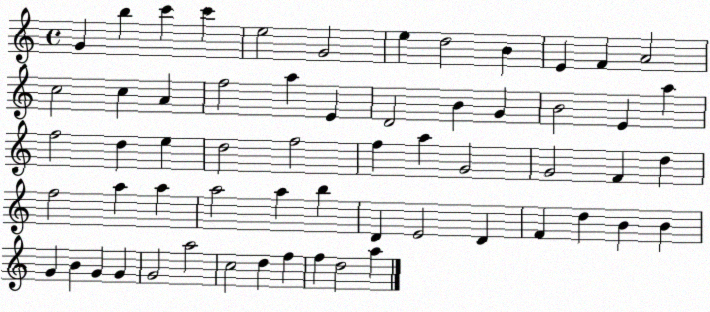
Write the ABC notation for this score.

X:1
T:
M:C
L:1/8
K:C
G2 b2 c'2 c'2 | e4 G4 | e2 d4 B2 | E2 F2 A4 |
c4 c2 A2 | f4 a2 E2 | D4 B2 G2 | B4 E2 a2 |
f4 d2 e2 | d4 f4 | f2 a2 G4 | G4 F2 d2 |
f4 a2 a2 | a4 a2 b2 | D2 E4 D2 | F2 d2 B2 B2 |
G2 B2 G2 G2 | G4 a4 | c4 d2 f2 | f2 d4 a2 |]